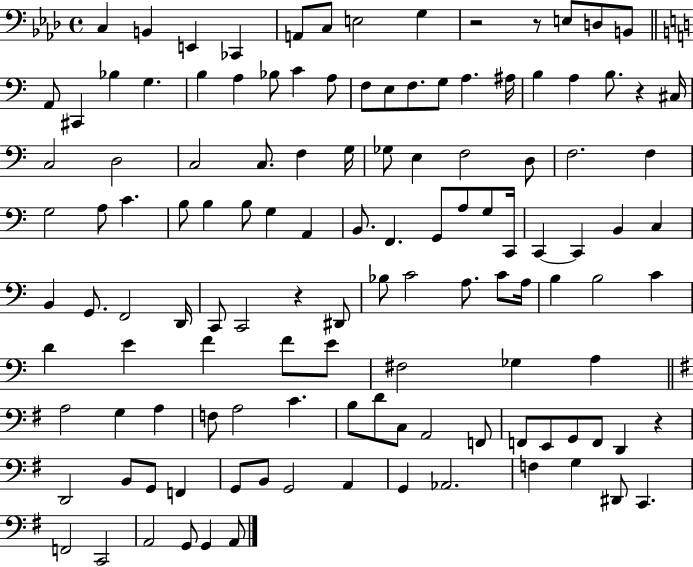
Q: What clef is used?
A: bass